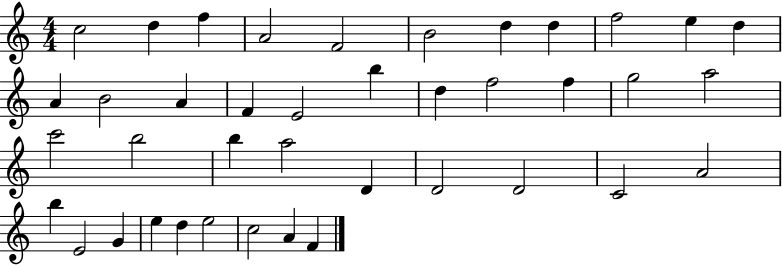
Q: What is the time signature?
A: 4/4